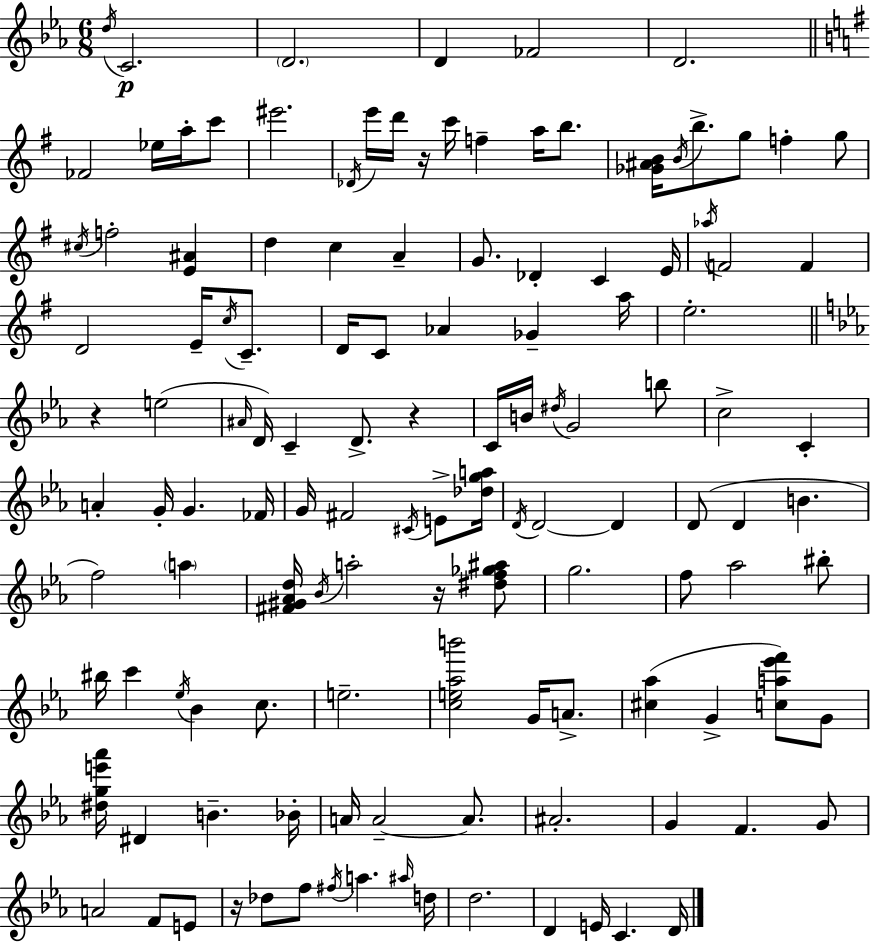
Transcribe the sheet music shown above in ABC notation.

X:1
T:
M:6/8
L:1/8
K:Cm
{/d/2} !p!C6 | D6 | D2 _F4 | D6 ||
K:Em
_F4 _e/2 .a/2 c' | ^e'6 | {/_D/2} e'/2 =d'/2 z/2 c'/2 !tenuto!=f2 a/2 b3/2 | [_G^AB]/2 {/B/2} !accent!b3/2 =g .=f2 =g |
{/^c/2} .=f4 [E^A]2 | d2 c2 !tenuto!A2 | G3/2 ._D2 C2 E/2 | {/_a/2} =F4 =F2 |
D4 !tenuto!E/2 {/c/2} !tenuto!C3/2 | D/2 C _A2 !tenuto!_G2 =a/2 | .e6 ||
K:Cm
z2 (=e4 | {^A/2} D/2) !tenuto!C2 !accent!D3/2 z2 | C/2 =B/2 {/^d/2} G4 =b | !accent!c4 .C2 |
.=A2 .G/2 G3 _F/2 | G/2 ^F4 {/^C/2} !accent!=E [_dg=a]/2 | {/D/2} D4- D2 | (D D2 =B3 |
f4) =a2 | [^F^GAd]/2 {/B/2} .=a4 z/2 [^d=f_g^a] | g6 | f a4 .^b |
^b/2 c'2 {/e/2} _B2 c3/2 | !tenuto!=e6 | [c=ea=b']4 G/2 !accent!=A3/2 | ([^ca]2 !accent!G2 [=c=ae'f']) G |
[^dg=e'a']/2 ^D2 !tenuto!=B3 ._B/2 | =A/2 !tenuto!=A4- =A3/2 | .^A6 | G2 F3 G |
=A4 F =E | z/2 _d f {/^f/2} =a3 {^a/2} =d/2 | d6 | D2 =E/2 C3 D/2 |]